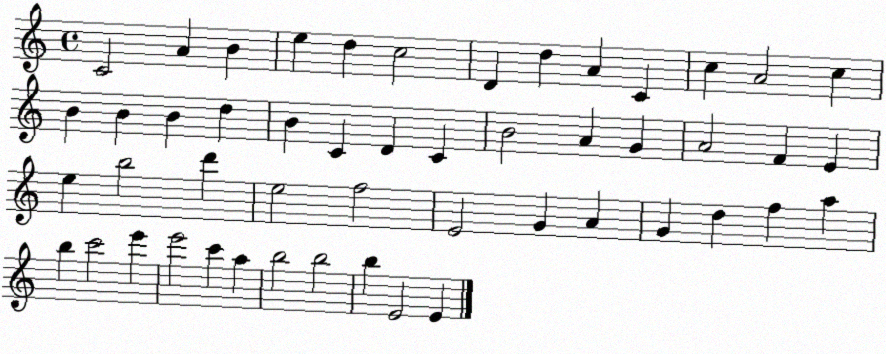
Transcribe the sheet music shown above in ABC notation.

X:1
T:
M:C
L:1/8
K:C
C4 A2 B2 | e2 d2 c4 | D2 d2 A2 C2 | c2 A4 c2 |
B2 B2 B2 d2 | B2 C2 D2 C2 | B4 A2 G2 | A4 F2 E2 |
e2 b4 d'2 | e4 f4 | E4 G2 A2 | G2 d2 f2 a2 |
b2 c'4 e'2 | e'4 c'2 a2 | b4 b4 | b2 E4 E2 |]